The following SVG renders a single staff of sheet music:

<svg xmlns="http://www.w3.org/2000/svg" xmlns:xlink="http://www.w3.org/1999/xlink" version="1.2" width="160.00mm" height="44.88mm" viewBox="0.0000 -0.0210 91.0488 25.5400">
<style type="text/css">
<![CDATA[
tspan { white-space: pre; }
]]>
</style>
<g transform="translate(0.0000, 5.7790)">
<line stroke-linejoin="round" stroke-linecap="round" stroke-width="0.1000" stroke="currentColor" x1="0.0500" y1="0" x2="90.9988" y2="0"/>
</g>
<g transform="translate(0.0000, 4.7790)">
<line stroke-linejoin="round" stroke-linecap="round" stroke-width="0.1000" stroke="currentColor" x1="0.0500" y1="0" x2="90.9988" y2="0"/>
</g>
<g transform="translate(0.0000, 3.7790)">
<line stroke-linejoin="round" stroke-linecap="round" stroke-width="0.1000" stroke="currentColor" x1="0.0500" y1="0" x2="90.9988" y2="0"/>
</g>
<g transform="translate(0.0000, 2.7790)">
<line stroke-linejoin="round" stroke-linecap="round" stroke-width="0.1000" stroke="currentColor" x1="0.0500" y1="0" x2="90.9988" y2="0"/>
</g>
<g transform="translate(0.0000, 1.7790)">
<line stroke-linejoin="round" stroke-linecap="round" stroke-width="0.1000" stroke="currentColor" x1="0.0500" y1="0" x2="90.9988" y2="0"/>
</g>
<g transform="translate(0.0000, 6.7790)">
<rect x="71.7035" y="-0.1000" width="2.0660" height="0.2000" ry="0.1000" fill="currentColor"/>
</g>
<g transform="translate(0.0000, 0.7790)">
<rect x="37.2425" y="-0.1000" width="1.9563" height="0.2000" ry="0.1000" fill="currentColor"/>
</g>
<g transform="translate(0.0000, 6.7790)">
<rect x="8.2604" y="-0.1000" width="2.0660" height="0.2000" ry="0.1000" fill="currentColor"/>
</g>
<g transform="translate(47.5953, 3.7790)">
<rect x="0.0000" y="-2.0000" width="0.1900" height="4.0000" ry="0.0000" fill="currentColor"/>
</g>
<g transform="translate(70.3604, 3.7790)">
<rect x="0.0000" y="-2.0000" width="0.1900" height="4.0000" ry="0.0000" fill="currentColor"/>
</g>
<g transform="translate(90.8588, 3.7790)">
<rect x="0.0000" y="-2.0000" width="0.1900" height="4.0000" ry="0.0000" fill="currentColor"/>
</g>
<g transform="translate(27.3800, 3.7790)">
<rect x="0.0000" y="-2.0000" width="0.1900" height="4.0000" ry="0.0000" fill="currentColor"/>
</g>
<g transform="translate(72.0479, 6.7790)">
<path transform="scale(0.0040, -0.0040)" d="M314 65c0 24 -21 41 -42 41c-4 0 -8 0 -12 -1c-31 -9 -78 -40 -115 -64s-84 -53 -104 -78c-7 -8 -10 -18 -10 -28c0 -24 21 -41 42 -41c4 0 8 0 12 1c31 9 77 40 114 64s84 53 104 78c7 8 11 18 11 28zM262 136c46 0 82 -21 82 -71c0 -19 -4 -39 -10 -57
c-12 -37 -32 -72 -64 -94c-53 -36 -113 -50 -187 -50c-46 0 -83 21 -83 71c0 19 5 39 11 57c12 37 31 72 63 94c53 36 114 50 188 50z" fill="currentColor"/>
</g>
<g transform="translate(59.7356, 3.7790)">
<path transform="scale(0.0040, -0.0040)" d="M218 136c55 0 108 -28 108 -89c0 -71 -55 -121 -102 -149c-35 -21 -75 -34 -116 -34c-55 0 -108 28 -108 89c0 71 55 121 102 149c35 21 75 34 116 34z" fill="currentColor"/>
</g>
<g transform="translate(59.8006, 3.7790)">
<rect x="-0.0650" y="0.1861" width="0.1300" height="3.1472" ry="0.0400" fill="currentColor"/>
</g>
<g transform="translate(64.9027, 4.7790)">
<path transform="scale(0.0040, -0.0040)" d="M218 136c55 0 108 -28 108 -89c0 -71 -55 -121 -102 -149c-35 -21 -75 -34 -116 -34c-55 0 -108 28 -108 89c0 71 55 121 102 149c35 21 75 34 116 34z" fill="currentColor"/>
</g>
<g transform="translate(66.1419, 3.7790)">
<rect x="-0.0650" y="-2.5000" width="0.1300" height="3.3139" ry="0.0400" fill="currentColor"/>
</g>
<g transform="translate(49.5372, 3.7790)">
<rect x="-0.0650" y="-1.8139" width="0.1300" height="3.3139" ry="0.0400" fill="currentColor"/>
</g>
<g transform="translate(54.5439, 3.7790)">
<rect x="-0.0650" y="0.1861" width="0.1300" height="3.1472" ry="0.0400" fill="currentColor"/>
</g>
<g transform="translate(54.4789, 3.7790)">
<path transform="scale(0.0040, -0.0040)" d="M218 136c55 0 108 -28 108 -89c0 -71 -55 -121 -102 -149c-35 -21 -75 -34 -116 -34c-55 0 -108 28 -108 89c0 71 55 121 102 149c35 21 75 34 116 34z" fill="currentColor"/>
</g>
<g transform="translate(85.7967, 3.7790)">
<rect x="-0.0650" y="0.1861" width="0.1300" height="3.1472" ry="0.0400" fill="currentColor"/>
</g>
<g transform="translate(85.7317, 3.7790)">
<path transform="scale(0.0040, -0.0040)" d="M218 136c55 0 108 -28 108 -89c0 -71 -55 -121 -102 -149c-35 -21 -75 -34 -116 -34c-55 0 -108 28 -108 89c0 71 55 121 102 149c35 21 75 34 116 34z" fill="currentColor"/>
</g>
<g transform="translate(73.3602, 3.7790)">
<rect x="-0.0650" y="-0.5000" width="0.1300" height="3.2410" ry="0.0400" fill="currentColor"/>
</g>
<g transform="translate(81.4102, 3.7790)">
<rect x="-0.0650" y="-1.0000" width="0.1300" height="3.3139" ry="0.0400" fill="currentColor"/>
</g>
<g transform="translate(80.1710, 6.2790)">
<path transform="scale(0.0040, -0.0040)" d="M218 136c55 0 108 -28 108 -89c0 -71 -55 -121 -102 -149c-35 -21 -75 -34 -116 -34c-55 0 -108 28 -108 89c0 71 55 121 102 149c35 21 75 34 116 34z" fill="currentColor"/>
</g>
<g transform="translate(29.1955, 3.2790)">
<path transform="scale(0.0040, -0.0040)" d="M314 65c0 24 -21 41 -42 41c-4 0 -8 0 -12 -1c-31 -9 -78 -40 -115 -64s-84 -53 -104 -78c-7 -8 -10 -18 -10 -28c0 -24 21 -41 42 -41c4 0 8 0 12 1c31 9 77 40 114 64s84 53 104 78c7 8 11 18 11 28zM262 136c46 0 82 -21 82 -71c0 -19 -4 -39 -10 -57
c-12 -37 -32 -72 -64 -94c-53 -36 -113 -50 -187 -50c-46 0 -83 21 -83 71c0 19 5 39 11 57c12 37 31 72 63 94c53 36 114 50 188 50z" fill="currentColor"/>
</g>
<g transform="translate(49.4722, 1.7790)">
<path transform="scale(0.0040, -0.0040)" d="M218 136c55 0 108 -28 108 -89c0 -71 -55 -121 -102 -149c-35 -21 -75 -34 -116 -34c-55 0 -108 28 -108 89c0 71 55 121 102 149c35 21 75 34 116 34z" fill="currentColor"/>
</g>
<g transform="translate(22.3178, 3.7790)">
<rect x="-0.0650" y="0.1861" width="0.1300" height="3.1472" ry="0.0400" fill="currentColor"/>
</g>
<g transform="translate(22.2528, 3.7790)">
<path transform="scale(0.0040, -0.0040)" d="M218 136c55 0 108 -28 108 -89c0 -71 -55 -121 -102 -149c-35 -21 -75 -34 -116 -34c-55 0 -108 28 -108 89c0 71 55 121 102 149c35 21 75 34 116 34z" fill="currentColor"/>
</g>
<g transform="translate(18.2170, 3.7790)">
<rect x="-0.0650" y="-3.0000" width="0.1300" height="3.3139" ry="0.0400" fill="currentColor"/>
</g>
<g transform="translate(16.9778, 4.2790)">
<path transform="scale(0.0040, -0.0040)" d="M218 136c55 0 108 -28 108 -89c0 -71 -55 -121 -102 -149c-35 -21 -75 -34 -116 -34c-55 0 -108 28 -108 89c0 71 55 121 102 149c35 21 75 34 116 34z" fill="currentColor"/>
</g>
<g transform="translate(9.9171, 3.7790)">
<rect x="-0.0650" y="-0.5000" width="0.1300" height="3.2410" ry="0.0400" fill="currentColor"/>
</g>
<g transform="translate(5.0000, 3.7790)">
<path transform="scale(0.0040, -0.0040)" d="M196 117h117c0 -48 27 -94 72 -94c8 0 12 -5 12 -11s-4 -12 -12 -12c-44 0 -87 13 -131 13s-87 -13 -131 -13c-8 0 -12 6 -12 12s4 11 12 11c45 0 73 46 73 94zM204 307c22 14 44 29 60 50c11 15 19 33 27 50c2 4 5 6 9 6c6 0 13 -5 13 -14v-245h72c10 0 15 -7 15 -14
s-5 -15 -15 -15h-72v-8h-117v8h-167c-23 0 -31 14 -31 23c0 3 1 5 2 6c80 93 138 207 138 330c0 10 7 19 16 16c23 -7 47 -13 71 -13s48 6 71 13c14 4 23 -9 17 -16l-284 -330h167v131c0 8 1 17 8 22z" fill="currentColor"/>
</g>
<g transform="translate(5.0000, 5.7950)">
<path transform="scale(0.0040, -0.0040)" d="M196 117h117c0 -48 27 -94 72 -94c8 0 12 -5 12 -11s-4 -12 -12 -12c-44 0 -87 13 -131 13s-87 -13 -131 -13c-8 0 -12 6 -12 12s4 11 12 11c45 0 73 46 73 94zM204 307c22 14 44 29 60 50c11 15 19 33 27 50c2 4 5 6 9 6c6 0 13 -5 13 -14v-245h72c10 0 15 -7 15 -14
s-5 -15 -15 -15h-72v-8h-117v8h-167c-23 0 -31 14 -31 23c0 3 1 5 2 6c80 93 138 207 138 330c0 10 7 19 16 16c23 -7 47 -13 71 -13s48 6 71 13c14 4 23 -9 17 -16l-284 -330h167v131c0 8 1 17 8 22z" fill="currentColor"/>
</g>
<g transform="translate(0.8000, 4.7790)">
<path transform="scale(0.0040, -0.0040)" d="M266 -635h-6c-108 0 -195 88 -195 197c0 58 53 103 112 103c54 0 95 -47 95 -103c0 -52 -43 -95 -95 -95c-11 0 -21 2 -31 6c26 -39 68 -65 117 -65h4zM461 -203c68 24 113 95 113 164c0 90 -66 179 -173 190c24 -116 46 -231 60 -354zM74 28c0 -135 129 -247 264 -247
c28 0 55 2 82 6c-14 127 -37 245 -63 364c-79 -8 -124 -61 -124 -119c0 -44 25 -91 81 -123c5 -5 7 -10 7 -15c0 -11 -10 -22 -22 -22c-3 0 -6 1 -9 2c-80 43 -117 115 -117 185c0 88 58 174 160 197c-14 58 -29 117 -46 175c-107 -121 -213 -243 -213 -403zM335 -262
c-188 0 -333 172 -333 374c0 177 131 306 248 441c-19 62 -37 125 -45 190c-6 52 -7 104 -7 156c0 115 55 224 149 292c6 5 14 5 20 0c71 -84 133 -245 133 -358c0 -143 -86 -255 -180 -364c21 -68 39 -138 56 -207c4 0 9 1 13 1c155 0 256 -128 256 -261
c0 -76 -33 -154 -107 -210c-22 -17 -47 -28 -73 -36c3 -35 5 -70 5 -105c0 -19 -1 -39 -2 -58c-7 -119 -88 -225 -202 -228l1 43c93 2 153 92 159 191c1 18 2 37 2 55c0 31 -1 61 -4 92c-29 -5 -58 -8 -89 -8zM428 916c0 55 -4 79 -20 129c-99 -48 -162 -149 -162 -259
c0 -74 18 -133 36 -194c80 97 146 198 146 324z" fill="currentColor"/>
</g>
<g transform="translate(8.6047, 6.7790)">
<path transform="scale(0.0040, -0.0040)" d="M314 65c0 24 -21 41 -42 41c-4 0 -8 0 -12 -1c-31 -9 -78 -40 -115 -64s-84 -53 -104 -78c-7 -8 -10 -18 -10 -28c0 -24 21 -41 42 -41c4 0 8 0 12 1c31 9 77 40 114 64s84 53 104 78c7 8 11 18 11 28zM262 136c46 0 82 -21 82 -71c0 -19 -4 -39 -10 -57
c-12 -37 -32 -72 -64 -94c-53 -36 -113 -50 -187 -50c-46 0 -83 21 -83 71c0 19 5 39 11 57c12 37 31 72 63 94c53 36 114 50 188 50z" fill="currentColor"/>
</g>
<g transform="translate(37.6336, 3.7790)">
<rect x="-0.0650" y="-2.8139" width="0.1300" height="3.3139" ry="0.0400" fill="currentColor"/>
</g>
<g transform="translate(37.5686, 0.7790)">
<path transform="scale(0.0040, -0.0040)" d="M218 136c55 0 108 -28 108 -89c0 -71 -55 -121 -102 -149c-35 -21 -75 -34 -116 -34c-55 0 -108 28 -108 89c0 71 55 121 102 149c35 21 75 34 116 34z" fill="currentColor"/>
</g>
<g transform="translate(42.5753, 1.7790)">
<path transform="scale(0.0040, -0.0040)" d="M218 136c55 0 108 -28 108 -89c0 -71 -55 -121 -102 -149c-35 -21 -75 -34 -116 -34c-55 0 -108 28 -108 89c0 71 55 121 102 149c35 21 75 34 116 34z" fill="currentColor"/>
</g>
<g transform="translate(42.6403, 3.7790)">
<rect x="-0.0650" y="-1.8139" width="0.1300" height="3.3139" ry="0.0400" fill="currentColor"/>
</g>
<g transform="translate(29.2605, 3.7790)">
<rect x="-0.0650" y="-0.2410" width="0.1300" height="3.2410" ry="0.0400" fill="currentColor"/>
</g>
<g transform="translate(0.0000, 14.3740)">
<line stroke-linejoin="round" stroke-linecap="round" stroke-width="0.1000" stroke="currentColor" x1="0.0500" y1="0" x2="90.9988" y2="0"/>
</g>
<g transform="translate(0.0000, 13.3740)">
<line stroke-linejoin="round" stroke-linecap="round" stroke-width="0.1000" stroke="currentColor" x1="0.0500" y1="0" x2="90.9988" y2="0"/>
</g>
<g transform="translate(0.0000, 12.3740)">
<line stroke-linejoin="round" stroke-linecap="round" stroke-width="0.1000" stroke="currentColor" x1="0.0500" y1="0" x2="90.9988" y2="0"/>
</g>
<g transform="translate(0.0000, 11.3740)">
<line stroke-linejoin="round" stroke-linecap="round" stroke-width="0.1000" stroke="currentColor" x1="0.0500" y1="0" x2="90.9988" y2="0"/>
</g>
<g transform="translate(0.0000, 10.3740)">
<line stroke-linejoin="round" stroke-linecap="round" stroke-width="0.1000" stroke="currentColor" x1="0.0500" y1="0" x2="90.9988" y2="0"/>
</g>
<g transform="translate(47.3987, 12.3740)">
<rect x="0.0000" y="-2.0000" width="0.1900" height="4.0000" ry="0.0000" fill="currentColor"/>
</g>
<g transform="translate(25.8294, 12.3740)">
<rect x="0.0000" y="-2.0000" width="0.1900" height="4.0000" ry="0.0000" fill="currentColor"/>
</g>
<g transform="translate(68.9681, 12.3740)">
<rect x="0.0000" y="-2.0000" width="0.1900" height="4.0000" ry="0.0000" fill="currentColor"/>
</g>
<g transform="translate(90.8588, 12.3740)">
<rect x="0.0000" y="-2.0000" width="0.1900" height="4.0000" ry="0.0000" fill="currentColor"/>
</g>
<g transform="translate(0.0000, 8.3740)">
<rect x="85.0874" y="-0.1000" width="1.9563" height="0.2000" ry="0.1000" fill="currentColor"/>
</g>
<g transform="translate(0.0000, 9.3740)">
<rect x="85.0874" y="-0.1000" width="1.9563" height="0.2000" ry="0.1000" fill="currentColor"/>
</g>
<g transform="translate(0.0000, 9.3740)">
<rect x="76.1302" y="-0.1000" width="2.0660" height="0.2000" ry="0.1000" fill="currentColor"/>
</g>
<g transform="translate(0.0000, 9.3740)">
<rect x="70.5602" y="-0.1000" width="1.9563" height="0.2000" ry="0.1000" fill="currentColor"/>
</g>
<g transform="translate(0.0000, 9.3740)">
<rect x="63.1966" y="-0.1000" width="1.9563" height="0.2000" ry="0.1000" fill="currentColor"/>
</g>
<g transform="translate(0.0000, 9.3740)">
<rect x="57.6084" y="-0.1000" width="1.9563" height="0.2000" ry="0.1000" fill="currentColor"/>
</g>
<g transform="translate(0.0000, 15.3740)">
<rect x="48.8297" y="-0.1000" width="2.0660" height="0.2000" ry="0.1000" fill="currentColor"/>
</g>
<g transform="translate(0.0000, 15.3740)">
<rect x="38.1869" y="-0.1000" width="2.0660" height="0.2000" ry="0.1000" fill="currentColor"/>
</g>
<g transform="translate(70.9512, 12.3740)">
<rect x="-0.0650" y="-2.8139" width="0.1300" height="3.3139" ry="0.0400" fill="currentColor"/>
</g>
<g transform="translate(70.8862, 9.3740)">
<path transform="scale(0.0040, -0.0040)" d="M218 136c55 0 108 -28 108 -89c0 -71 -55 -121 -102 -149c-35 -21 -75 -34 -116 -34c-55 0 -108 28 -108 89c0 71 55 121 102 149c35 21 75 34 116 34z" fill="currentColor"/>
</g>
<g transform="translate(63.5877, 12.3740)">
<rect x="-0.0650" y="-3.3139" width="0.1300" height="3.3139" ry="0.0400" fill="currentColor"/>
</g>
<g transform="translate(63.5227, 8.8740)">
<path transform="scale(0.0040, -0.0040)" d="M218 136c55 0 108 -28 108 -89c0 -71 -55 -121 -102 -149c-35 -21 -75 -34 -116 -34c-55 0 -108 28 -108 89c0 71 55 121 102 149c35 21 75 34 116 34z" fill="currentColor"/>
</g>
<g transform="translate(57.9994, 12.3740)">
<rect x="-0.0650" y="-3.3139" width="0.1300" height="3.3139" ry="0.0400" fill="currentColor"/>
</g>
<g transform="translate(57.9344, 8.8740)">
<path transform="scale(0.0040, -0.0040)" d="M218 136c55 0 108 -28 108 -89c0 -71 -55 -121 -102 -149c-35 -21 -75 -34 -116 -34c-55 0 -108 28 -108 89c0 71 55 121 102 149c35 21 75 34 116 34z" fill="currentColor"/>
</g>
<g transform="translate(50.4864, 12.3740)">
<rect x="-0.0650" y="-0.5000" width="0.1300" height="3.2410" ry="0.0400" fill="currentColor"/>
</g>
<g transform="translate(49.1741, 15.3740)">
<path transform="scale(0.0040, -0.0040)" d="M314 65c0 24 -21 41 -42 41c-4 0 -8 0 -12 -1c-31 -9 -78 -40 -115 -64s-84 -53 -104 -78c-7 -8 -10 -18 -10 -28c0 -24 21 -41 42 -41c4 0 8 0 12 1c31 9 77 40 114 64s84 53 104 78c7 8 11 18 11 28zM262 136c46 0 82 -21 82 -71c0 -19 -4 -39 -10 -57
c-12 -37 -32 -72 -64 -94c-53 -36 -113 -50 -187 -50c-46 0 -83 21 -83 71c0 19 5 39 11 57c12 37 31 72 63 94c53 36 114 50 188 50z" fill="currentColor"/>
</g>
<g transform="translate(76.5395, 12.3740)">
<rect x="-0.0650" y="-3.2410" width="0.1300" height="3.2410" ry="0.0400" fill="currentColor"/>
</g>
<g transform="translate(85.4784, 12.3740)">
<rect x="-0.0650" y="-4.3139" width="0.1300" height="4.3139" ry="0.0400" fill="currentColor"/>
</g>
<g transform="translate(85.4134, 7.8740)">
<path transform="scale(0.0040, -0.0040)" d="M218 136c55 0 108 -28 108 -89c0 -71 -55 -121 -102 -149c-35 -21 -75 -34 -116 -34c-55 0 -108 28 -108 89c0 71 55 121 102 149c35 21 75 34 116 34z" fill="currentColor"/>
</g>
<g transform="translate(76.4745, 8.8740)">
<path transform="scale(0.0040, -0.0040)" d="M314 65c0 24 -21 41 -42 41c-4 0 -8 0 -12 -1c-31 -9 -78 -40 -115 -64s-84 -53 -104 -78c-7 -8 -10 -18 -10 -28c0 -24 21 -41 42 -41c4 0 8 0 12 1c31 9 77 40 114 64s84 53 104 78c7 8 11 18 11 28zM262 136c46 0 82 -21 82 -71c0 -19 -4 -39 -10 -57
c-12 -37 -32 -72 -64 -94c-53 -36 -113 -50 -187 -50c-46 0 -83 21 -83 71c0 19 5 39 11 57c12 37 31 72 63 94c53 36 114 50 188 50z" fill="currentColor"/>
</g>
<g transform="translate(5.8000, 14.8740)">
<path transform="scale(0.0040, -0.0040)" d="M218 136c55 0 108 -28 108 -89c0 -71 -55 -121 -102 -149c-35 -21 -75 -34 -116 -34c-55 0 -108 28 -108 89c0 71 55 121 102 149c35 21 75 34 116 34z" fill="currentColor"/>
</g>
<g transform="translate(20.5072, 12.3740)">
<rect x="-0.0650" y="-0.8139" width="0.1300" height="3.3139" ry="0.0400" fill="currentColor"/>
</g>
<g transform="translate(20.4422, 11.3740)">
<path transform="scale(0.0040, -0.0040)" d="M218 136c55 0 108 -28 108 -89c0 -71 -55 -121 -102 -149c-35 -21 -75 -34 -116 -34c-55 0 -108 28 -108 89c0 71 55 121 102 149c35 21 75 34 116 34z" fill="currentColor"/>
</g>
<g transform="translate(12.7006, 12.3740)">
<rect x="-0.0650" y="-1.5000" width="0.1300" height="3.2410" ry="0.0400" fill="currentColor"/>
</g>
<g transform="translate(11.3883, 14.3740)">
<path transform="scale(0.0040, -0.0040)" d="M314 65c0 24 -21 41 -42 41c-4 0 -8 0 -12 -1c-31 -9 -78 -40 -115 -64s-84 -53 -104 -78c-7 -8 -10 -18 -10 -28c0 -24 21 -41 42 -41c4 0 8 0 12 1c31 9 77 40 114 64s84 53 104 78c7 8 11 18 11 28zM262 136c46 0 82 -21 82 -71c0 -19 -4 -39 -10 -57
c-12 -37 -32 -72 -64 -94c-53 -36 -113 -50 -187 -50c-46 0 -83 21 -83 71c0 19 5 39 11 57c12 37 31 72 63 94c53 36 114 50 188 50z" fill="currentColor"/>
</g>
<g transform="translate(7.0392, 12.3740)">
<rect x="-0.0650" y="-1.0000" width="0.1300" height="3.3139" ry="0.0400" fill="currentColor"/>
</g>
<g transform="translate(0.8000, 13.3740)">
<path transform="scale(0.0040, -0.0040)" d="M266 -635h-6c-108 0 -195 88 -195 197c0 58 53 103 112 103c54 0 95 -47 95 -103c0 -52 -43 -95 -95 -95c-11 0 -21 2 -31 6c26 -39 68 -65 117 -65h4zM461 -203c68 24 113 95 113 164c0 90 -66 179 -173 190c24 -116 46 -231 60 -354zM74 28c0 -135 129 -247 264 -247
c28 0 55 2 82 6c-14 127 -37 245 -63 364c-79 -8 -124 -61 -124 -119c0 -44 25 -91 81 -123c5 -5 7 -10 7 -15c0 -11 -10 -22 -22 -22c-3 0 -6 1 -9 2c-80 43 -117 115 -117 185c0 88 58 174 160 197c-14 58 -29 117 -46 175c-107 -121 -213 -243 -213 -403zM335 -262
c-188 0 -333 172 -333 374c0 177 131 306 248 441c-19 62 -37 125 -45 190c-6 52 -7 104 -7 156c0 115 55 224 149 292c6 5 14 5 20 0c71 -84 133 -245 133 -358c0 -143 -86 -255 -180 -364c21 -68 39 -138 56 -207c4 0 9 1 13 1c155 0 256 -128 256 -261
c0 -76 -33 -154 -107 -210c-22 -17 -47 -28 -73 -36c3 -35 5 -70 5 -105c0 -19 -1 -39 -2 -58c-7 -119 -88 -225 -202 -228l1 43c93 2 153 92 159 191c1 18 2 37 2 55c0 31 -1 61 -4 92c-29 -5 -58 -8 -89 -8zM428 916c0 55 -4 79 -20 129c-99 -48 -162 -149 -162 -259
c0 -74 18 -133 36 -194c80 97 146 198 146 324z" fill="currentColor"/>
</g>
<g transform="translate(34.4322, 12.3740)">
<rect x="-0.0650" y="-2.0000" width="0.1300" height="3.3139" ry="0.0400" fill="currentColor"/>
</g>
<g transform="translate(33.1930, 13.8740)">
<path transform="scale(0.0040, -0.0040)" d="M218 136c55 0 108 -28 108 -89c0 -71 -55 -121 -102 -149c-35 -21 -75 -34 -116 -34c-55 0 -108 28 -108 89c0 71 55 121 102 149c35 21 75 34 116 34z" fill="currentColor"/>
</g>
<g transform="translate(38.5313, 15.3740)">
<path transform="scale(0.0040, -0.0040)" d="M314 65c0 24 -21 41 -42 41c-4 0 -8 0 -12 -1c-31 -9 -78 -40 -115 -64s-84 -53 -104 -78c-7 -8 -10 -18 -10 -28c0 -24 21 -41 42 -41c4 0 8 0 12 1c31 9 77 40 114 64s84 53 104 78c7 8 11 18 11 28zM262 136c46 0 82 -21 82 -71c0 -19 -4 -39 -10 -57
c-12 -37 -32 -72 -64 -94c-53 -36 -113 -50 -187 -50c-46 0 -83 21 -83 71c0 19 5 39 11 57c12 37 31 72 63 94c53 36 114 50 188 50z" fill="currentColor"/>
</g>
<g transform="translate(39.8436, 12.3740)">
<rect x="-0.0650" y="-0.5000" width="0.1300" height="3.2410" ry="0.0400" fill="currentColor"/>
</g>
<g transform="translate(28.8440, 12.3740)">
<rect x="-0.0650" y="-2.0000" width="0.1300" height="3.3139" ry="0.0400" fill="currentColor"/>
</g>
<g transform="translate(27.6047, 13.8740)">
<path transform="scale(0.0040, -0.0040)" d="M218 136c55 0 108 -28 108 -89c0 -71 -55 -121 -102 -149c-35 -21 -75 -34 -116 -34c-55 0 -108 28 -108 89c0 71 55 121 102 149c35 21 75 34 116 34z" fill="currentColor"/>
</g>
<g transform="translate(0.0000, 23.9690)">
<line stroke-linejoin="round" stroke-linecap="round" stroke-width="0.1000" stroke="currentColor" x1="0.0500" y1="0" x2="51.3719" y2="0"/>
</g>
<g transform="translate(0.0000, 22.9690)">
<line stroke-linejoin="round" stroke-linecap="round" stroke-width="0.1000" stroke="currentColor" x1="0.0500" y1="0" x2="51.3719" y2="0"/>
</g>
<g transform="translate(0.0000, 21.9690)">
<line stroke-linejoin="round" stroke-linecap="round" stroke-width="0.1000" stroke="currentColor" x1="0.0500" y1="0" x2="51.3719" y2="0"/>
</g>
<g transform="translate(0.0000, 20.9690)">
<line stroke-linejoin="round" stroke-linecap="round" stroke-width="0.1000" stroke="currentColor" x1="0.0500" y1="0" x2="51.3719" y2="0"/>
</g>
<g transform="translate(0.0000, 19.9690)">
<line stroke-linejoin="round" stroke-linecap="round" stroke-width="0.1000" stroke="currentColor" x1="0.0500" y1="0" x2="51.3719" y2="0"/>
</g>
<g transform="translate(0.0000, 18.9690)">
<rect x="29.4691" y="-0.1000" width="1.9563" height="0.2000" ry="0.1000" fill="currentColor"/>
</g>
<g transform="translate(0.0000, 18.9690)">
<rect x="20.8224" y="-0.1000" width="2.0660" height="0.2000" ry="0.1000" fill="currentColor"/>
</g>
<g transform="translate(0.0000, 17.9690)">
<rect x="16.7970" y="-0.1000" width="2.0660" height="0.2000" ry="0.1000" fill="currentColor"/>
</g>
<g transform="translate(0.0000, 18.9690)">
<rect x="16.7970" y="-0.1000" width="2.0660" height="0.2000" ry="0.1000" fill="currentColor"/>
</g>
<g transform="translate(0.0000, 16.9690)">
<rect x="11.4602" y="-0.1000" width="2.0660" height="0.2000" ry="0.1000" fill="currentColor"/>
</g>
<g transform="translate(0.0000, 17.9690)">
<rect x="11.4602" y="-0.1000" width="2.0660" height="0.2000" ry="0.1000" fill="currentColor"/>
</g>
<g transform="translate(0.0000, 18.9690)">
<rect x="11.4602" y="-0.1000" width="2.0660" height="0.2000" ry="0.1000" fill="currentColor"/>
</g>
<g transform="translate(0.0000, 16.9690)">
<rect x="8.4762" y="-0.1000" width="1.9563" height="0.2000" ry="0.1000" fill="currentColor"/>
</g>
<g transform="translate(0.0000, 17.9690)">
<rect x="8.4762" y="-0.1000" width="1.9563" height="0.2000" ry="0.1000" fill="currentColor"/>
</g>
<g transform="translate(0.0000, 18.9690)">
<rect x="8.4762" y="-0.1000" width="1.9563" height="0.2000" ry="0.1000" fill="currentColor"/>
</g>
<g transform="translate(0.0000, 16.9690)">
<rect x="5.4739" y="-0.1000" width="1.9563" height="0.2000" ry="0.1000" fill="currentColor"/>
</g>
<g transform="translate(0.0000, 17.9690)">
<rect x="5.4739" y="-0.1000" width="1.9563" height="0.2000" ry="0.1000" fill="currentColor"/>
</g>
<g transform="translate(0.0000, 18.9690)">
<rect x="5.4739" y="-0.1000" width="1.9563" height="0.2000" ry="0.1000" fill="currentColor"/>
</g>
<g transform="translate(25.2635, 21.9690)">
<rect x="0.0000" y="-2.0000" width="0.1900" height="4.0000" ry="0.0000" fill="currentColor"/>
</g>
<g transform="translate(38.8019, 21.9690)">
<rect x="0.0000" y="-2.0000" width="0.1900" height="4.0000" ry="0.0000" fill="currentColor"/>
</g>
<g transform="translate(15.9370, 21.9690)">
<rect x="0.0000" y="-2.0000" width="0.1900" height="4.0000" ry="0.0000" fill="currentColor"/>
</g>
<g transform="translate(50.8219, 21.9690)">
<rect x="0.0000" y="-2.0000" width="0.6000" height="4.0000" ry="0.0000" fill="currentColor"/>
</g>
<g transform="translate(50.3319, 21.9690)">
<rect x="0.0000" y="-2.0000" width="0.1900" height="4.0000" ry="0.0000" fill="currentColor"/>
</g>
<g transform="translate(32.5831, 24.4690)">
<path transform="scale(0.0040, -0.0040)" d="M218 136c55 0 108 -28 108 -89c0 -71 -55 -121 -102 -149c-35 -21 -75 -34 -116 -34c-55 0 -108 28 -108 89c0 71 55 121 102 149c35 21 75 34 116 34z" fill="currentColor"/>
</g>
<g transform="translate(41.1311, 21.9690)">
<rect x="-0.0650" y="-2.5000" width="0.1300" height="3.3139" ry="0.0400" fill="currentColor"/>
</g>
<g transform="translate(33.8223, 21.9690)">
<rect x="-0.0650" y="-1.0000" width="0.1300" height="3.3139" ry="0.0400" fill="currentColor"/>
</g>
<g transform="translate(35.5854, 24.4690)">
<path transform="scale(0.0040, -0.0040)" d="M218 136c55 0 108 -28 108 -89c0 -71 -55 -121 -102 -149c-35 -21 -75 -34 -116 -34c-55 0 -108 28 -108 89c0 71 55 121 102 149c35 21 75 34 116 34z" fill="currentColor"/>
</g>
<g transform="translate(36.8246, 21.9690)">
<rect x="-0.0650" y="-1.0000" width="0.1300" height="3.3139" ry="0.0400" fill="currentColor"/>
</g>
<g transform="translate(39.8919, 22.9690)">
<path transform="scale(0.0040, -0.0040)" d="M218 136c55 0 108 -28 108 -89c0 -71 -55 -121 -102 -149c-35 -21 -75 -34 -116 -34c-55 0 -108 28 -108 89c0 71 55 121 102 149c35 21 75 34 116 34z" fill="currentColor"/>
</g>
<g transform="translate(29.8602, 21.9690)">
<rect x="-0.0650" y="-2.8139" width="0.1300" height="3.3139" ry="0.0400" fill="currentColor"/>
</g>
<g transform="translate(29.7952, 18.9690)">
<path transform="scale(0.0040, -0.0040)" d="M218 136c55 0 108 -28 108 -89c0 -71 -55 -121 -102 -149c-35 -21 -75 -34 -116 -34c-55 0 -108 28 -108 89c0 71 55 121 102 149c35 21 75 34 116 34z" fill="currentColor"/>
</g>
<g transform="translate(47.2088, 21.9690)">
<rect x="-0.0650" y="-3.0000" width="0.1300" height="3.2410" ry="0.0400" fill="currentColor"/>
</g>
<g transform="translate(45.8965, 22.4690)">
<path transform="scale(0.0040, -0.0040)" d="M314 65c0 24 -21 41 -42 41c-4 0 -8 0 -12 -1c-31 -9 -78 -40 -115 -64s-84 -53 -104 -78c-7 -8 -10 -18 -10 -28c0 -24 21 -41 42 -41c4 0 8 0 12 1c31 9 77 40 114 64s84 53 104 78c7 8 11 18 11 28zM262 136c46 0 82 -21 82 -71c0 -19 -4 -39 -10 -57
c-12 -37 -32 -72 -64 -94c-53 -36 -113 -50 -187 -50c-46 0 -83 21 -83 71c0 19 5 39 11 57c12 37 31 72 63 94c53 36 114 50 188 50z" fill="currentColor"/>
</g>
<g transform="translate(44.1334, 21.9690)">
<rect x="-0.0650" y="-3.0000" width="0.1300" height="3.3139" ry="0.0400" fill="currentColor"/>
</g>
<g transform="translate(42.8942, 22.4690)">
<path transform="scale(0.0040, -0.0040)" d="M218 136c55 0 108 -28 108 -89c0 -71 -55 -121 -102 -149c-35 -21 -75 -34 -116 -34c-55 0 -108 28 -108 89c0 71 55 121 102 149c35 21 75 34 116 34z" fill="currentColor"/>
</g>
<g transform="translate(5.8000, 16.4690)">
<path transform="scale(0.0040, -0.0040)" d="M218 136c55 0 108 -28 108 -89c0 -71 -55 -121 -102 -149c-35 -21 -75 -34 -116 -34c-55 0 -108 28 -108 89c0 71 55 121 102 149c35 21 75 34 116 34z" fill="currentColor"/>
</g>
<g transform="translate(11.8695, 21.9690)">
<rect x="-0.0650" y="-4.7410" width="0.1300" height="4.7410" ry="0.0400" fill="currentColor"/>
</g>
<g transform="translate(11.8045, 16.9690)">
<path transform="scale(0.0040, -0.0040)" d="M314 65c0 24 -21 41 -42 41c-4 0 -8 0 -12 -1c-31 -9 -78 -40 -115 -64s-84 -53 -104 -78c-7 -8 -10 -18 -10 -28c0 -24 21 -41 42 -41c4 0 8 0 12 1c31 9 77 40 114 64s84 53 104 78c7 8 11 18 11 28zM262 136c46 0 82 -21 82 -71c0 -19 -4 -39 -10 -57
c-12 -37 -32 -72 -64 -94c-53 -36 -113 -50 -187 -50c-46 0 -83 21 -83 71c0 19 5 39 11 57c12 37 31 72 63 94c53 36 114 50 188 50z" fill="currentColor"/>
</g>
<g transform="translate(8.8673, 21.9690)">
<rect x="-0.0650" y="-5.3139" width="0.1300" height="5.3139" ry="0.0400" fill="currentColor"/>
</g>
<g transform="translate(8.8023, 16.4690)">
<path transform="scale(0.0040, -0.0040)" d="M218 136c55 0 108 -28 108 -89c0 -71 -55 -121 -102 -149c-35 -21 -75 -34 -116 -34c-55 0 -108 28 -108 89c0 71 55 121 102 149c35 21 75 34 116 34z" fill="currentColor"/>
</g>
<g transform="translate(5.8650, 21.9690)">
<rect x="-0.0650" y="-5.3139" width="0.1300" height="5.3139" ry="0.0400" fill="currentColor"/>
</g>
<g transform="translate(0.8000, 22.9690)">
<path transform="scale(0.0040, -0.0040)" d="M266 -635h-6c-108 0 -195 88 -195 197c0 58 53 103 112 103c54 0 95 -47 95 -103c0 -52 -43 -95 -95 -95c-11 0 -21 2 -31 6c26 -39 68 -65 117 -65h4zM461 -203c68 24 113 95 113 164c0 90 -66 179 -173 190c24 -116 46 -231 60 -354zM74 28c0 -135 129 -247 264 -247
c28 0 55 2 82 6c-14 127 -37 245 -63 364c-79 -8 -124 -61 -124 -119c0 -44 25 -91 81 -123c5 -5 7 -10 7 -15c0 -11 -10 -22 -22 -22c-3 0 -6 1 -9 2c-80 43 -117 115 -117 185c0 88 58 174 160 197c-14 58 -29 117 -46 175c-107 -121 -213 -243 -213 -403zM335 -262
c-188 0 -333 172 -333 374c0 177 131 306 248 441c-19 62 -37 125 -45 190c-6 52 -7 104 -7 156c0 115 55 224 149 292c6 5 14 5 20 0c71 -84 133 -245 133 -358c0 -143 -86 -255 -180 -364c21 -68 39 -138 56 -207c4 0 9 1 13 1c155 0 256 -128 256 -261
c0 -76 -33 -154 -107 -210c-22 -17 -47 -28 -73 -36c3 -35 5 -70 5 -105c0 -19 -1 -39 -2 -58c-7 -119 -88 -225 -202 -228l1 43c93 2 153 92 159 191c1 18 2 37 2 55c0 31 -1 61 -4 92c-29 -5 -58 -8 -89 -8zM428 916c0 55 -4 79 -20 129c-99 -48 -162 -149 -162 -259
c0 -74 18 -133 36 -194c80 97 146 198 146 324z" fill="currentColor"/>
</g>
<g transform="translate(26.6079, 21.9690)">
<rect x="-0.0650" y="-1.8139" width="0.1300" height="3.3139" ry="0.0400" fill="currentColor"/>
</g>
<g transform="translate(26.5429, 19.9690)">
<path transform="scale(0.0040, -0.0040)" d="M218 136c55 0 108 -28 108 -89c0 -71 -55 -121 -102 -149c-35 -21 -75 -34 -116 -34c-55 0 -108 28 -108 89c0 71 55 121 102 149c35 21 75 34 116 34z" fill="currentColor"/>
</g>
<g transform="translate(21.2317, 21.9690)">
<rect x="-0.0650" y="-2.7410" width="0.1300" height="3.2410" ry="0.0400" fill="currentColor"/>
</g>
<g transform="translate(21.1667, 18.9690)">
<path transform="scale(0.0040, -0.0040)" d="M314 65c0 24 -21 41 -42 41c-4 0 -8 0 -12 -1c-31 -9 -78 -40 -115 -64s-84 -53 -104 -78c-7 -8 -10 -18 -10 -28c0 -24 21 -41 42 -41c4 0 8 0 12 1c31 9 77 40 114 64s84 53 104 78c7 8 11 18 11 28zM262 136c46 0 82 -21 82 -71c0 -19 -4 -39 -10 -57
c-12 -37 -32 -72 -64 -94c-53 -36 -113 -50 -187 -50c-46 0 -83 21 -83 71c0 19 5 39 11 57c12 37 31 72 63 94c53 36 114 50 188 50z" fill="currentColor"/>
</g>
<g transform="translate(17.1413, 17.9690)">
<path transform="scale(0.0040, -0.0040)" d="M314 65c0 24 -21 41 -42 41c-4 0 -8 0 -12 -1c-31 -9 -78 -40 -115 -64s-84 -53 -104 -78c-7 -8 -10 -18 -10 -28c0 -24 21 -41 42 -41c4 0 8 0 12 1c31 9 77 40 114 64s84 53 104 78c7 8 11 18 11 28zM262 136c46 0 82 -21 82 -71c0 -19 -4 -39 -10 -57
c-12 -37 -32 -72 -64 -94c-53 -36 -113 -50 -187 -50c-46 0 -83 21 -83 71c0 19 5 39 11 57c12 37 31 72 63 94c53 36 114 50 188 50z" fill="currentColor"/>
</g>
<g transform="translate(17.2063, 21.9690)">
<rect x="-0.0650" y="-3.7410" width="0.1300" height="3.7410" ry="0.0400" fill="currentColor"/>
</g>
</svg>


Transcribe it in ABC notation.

X:1
T:
M:4/4
L:1/8
K:C
C4 A2 B2 | c4 a2 f2 | f2 B2 B2 G2 | C4 D2 B2 |
D2 E4 d2 | F2 F2 C4 | C4 b2 b2 | a2 b4 d'2 |
f'2 f'2 e'4 | c'4 a4 | f2 a2 D2 D2 | G2 A2 A4 |]